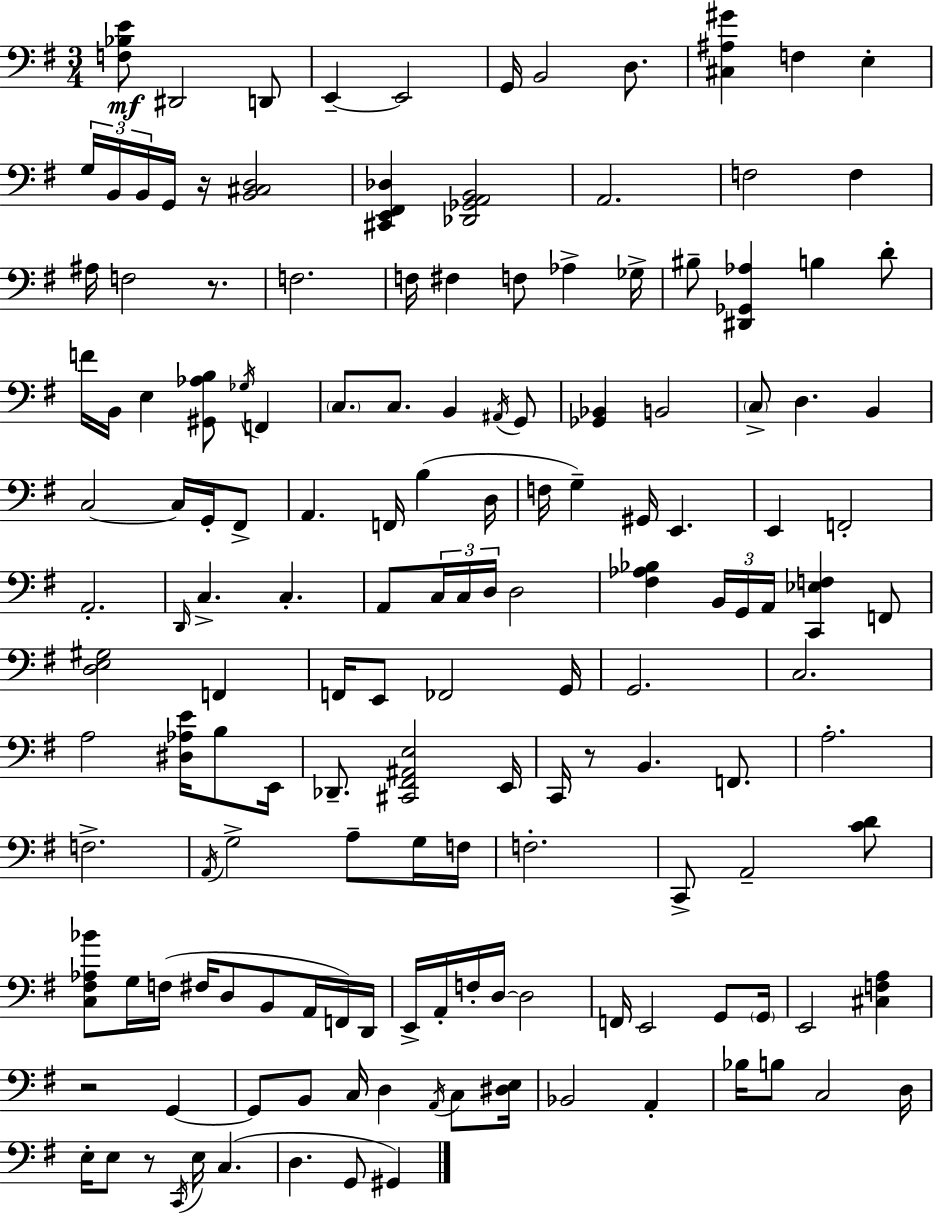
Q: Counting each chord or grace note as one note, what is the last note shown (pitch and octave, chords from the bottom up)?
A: G#2